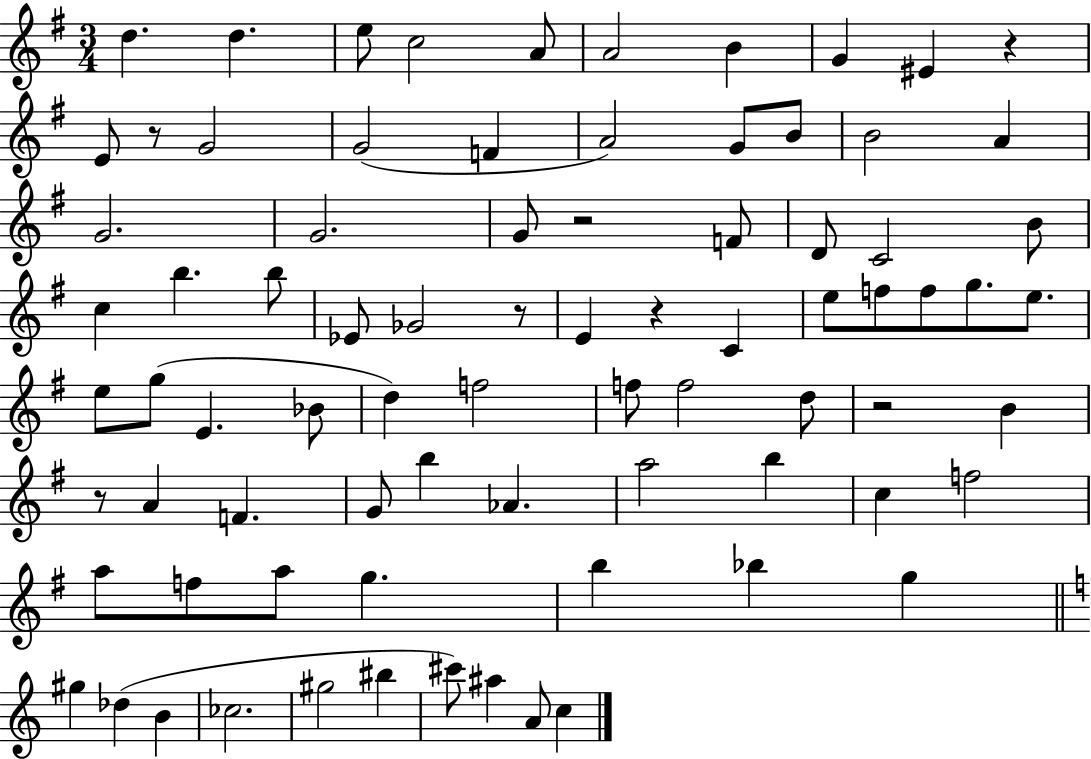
{
  \clef treble
  \numericTimeSignature
  \time 3/4
  \key g \major
  d''4. d''4. | e''8 c''2 a'8 | a'2 b'4 | g'4 eis'4 r4 | \break e'8 r8 g'2 | g'2( f'4 | a'2) g'8 b'8 | b'2 a'4 | \break g'2. | g'2. | g'8 r2 f'8 | d'8 c'2 b'8 | \break c''4 b''4. b''8 | ees'8 ges'2 r8 | e'4 r4 c'4 | e''8 f''8 f''8 g''8. e''8. | \break e''8 g''8( e'4. bes'8 | d''4) f''2 | f''8 f''2 d''8 | r2 b'4 | \break r8 a'4 f'4. | g'8 b''4 aes'4. | a''2 b''4 | c''4 f''2 | \break a''8 f''8 a''8 g''4. | b''4 bes''4 g''4 | \bar "||" \break \key c \major gis''4 des''4( b'4 | ces''2. | gis''2 bis''4 | cis'''8) ais''4 a'8 c''4 | \break \bar "|."
}